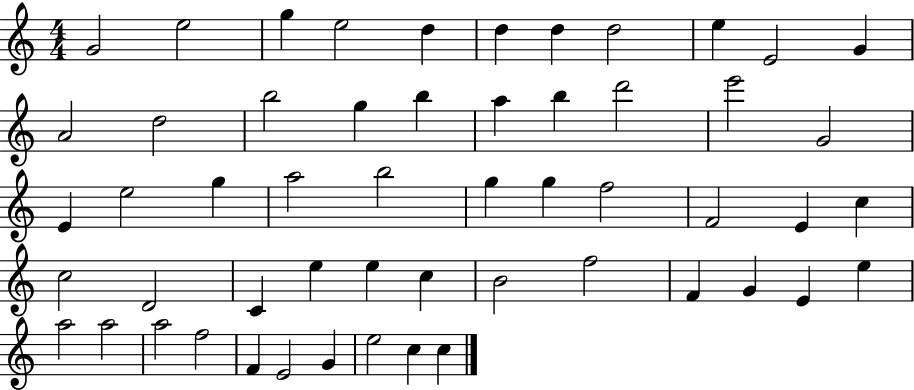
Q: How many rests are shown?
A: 0